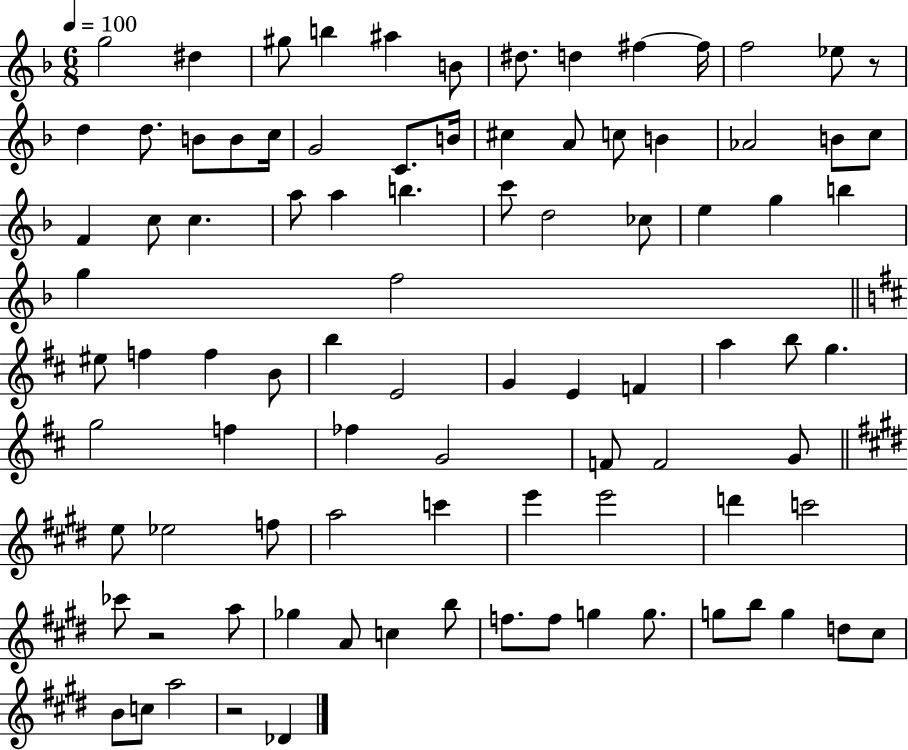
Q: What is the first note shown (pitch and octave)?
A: G5